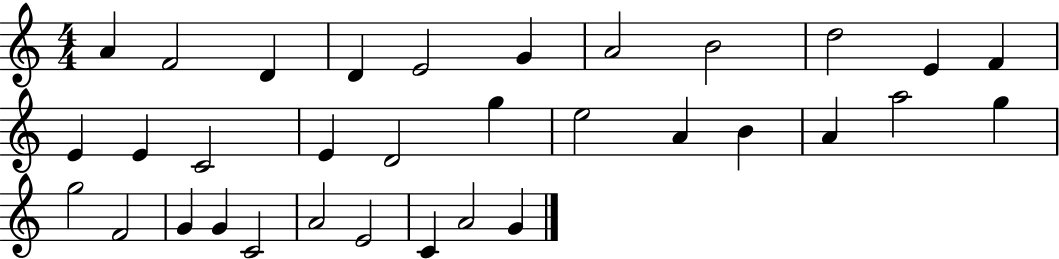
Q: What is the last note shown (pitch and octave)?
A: G4